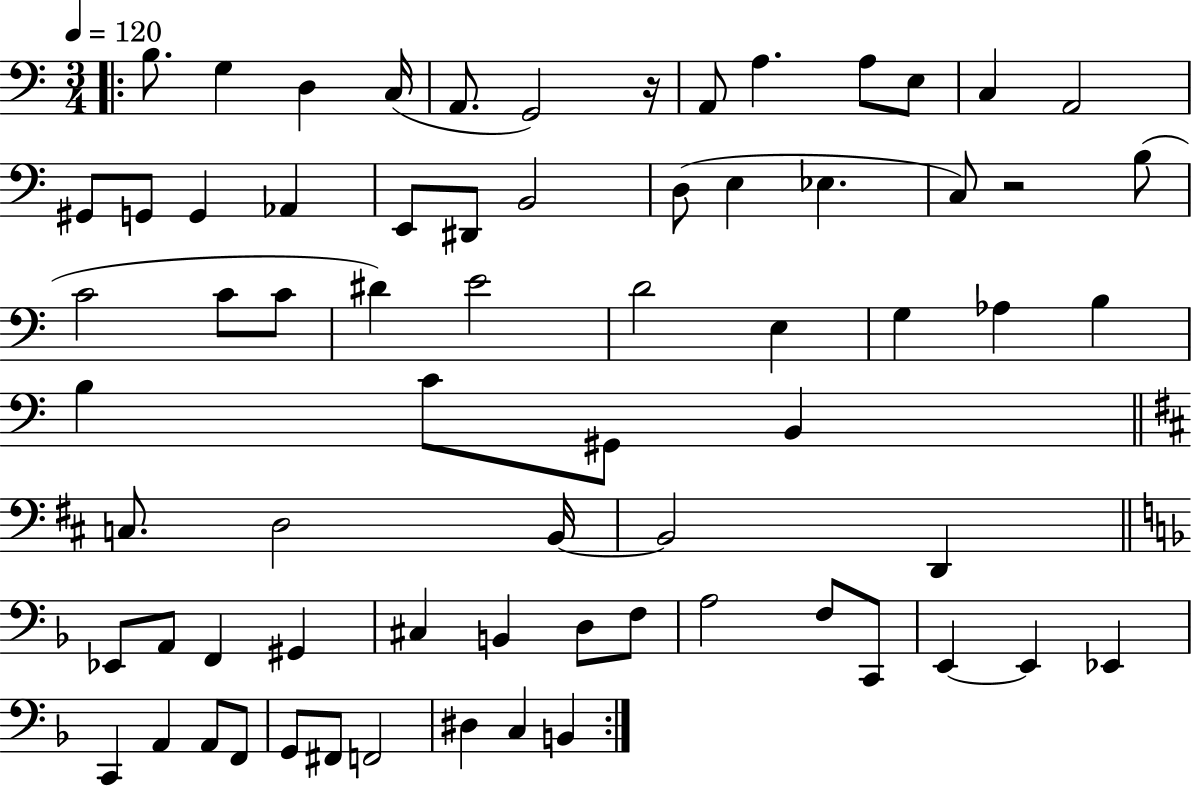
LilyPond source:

{
  \clef bass
  \numericTimeSignature
  \time 3/4
  \key c \major
  \tempo 4 = 120
  \repeat volta 2 { \bar ".|:" b8. g4 d4 c16( | a,8. g,2) r16 | a,8 a4. a8 e8 | c4 a,2 | \break gis,8 g,8 g,4 aes,4 | e,8 dis,8 b,2 | d8( e4 ees4. | c8) r2 b8( | \break c'2 c'8 c'8 | dis'4) e'2 | d'2 e4 | g4 aes4 b4 | \break b4 c'8 gis,8 b,4 | \bar "||" \break \key d \major c8. d2 b,16~ | b,2 d,4 | \bar "||" \break \key f \major ees,8 a,8 f,4 gis,4 | cis4 b,4 d8 f8 | a2 f8 c,8 | e,4~ e,4 ees,4 | \break c,4 a,4 a,8 f,8 | g,8 fis,8 f,2 | dis4 c4 b,4 | }
}